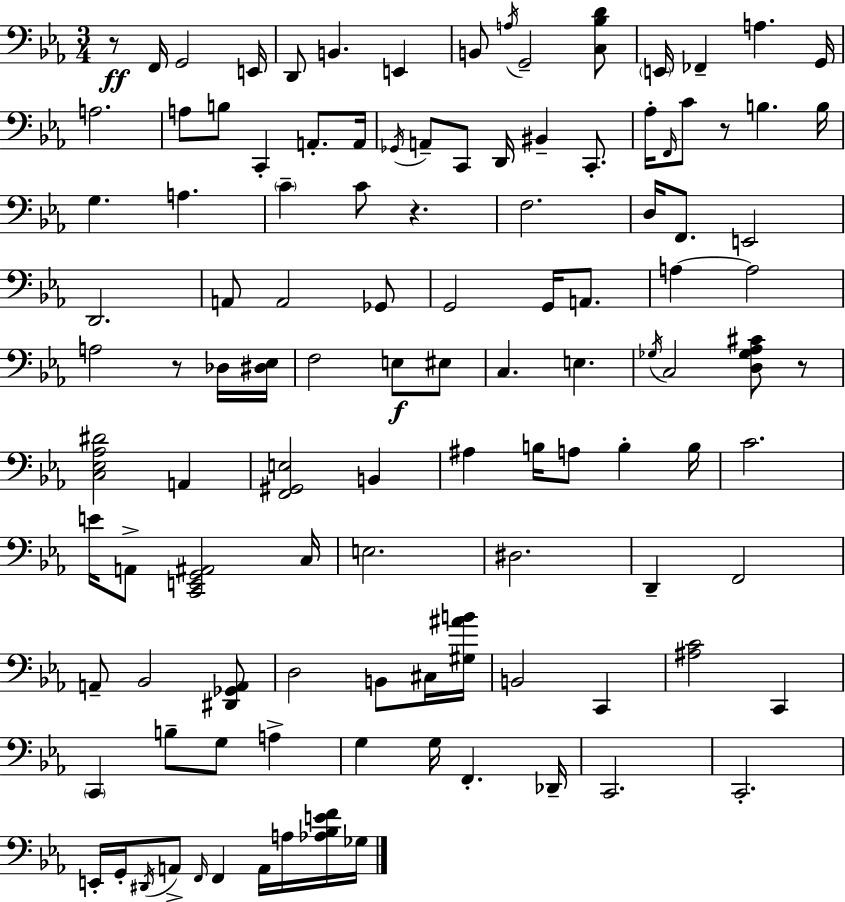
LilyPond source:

{
  \clef bass
  \numericTimeSignature
  \time 3/4
  \key ees \major
  r8\ff f,16 g,2 e,16 | d,8 b,4. e,4 | b,8 \acciaccatura { a16 } g,2-- <c bes d'>8 | \parenthesize e,16 fes,4-- a4. g,16 | \break a2. | a8 b8 c,4-. a,8.-. a,16 | \acciaccatura { ges,16 } a,8-- c,8 d,16 bis,4-- c,8.-. | aes16-. \grace { f,16 } c'8 r8 b4. b16 | \break g4. a4. | \parenthesize c'4-- c'8 r4. | f2. | d16 f,8. e,2 | \break d,2. | a,8 a,2 ges,8 | g,2 g,16 a,8. | a4~ a2 | \break a2 r8 des16 <dis ees>16 | f2 e8\f eis8 | c4. e4. | \acciaccatura { ges16 } c2 <d ges aes cis'>8 r8 | \break <c ees aes dis'>2 a,4 | <f, gis, e>2 b,4 | ais4 b16 a8 b4-. b16 | c'2. | \break e'16 a,8-> <c, e, g, ais,>2 c16 | e2. | dis2. | d,4-- f,2 | \break a,8-- bes,2 <dis, ges, a,>8 | d2 b,8 cis16 <gis ais' b'>16 | b,2 c,4 | <ais c'>2 c,4 | \break \parenthesize c,4 b8-- g8 a4-> | g4 g16 f,4.-. des,16-- | c,2. | c,2.-. | \break e,16-. g,16-. \acciaccatura { dis,16 } a,8-> \grace { f,16 } f,4 a,16 a16 <aes bes e' f'>16 ges16 | \bar "|."
}